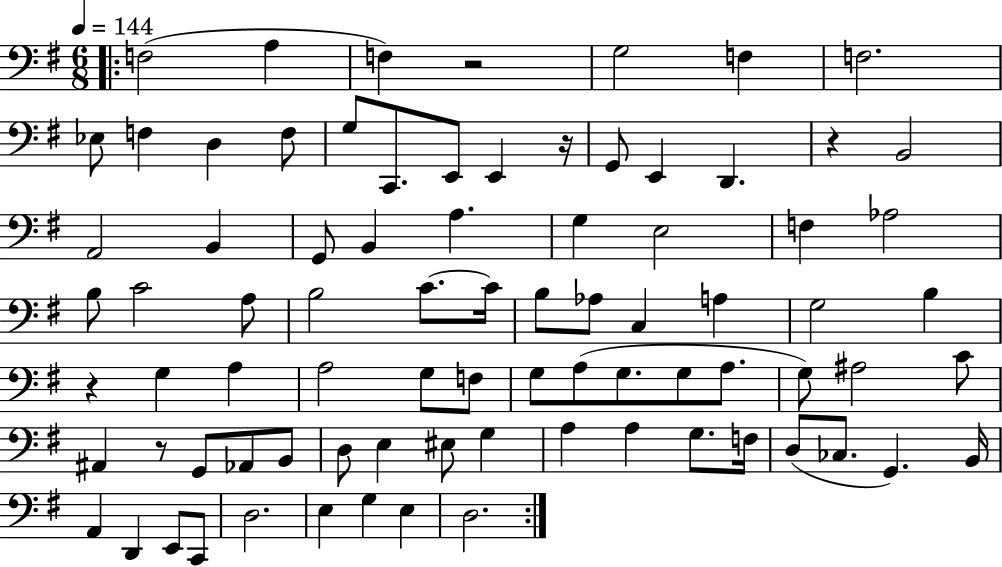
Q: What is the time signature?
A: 6/8